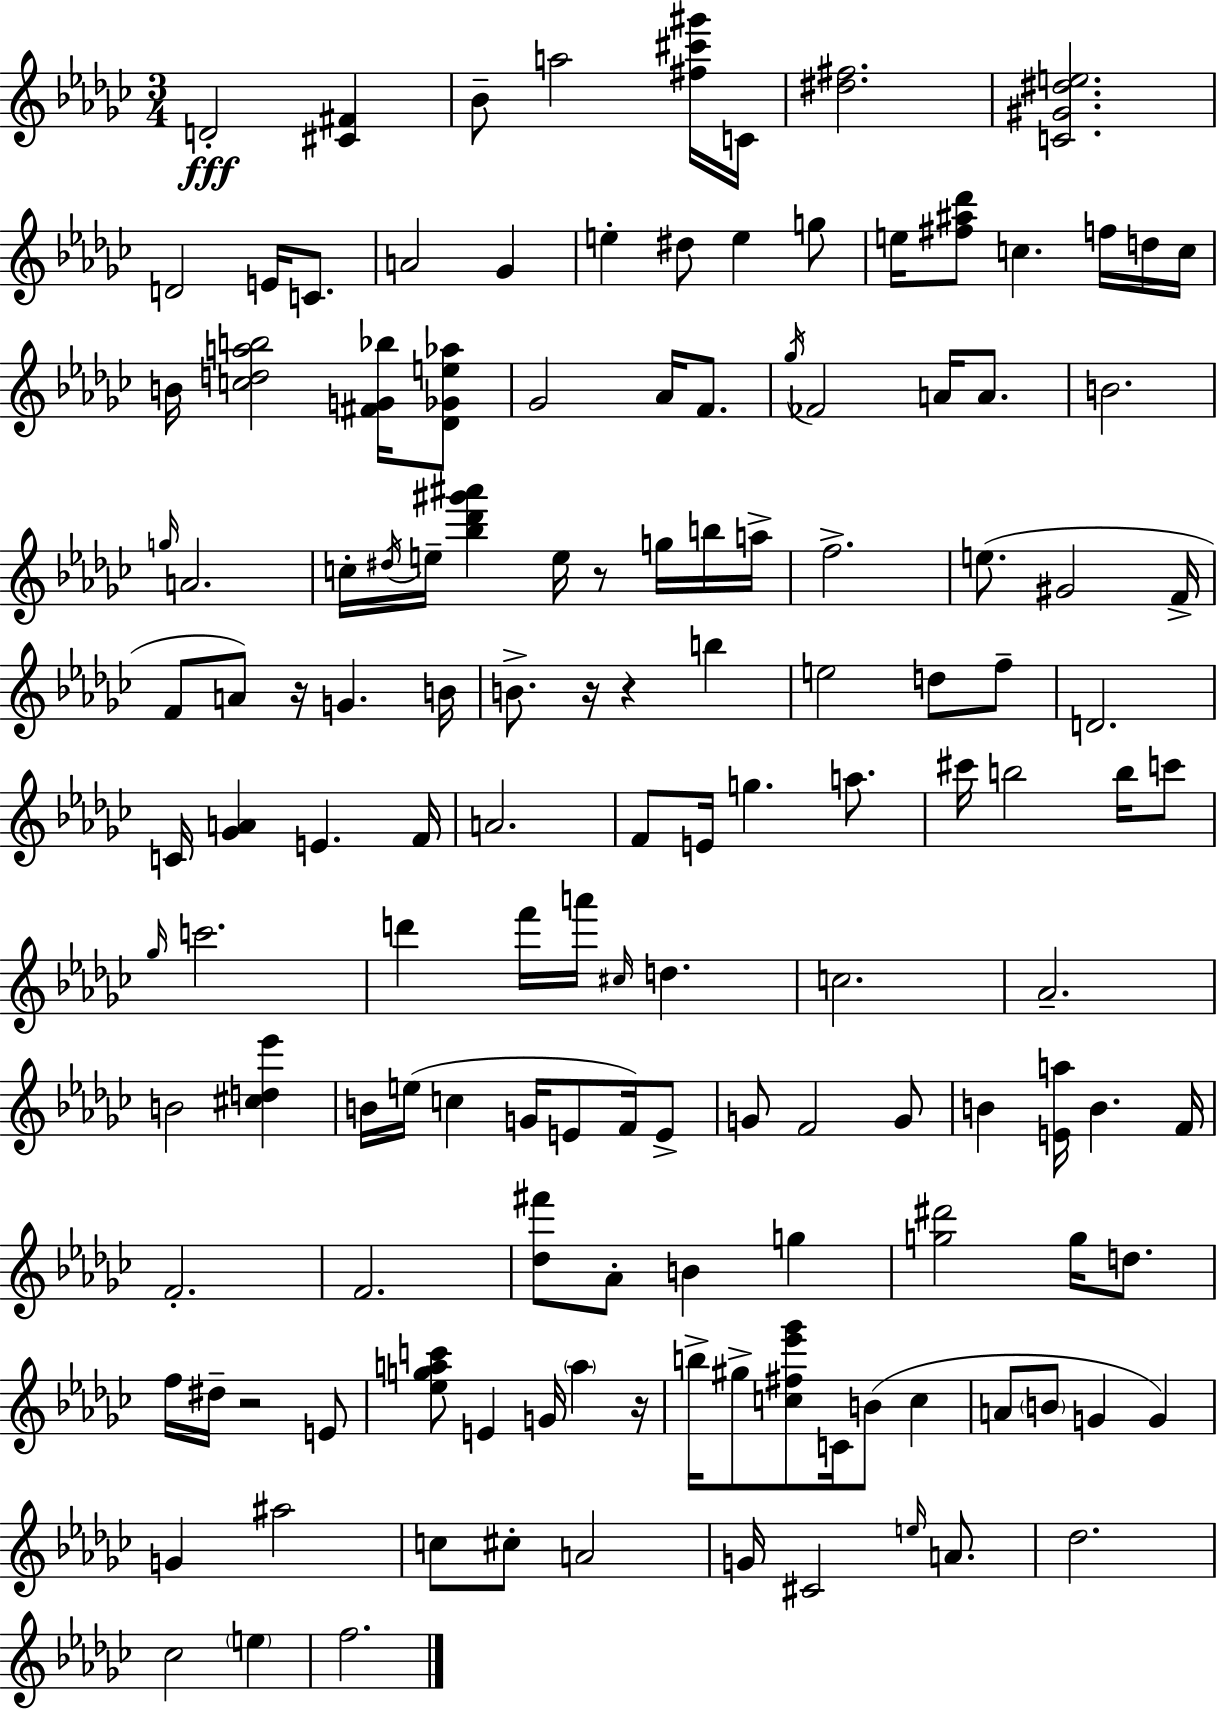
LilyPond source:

{
  \clef treble
  \numericTimeSignature
  \time 3/4
  \key ees \minor
  d'2-.\fff <cis' fis'>4 | bes'8-- a''2 <fis'' cis''' gis'''>16 c'16 | <dis'' fis''>2. | <c' gis' dis'' e''>2. | \break d'2 e'16 c'8. | a'2 ges'4 | e''4-. dis''8 e''4 g''8 | e''16 <fis'' ais'' des'''>8 c''4. f''16 d''16 c''16 | \break b'16 <c'' d'' a'' b''>2 <fis' g' bes''>16 <des' ges' e'' aes''>8 | ges'2 aes'16 f'8. | \acciaccatura { ges''16 } fes'2 a'16 a'8. | b'2. | \break \grace { g''16 } a'2. | c''16-. \acciaccatura { dis''16 } e''16-- <bes'' des''' gis''' ais'''>4 e''16 r8 g''16 b''16 a''16-> | f''2.-> | e''8.( gis'2 f'16-> | \break f'8 a'8) r16 g'4. b'16 | b'8.-> r16 r4 b''4 | e''2 d''8 f''8-- | d'2. | \break c'16 <ges' a'>4 e'4. f'16 | a'2. | f'8 e'16 g''4. a''8. | cis'''16 b''2 b''16 c'''8 | \break \grace { ges''16 } c'''2. | d'''4 f'''16 a'''16 \grace { cis''16 } d''4. | c''2. | aes'2.-- | \break b'2 <cis'' d'' ees'''>4 | b'16 e''16( c''4 g'16 e'8 f'16) e'8-> | g'8 f'2 g'8 | b'4 <e' a''>16 b'4. f'16 | \break f'2.-. | f'2. | <des'' fis'''>8 aes'8-. b'4 g''4 | <g'' dis'''>2 g''16 d''8. | \break f''16 dis''16-- r2 e'8 | <ees'' g'' a'' c'''>8 e'4 g'16 \parenthesize a''4 r16 | b''16-> gis''8-> <c'' fis'' ees''' ges'''>8 c'16 b'8( c''4 | a'8 \parenthesize b'8 g'4 g'4) | \break g'4 ais''2 | c''8 cis''8-. a'2 | g'16 cis'2 \grace { e''16 } a'8. | des''2. | \break ces''2 \parenthesize e''4 | f''2. | \bar "|."
}